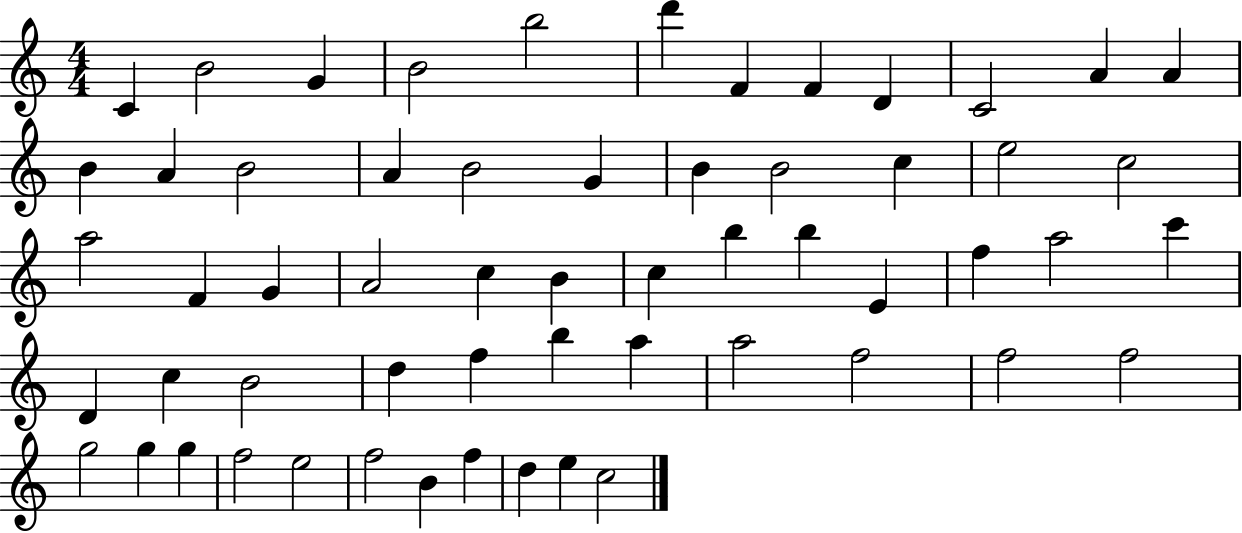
C4/q B4/h G4/q B4/h B5/h D6/q F4/q F4/q D4/q C4/h A4/q A4/q B4/q A4/q B4/h A4/q B4/h G4/q B4/q B4/h C5/q E5/h C5/h A5/h F4/q G4/q A4/h C5/q B4/q C5/q B5/q B5/q E4/q F5/q A5/h C6/q D4/q C5/q B4/h D5/q F5/q B5/q A5/q A5/h F5/h F5/h F5/h G5/h G5/q G5/q F5/h E5/h F5/h B4/q F5/q D5/q E5/q C5/h